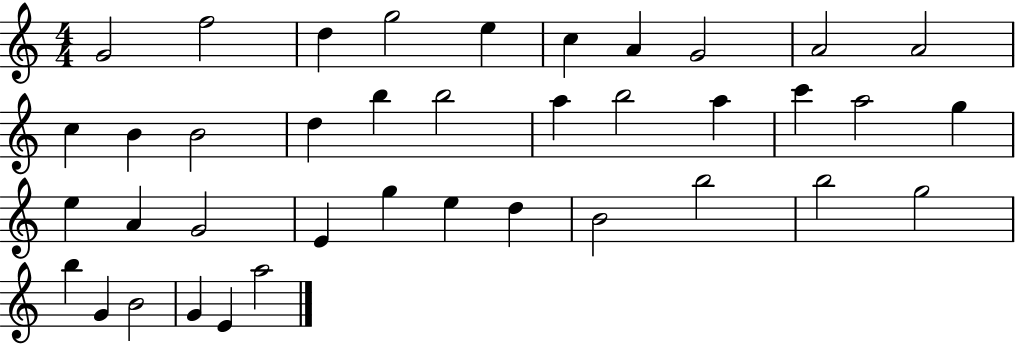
G4/h F5/h D5/q G5/h E5/q C5/q A4/q G4/h A4/h A4/h C5/q B4/q B4/h D5/q B5/q B5/h A5/q B5/h A5/q C6/q A5/h G5/q E5/q A4/q G4/h E4/q G5/q E5/q D5/q B4/h B5/h B5/h G5/h B5/q G4/q B4/h G4/q E4/q A5/h